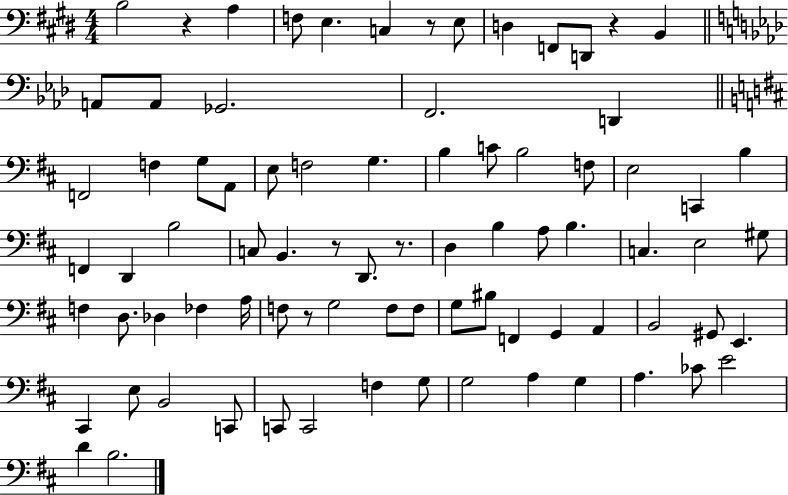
{
  \clef bass
  \numericTimeSignature
  \time 4/4
  \key e \major
  b2 r4 a4 | f8 e4. c4 r8 e8 | d4 f,8 d,8 r4 b,4 | \bar "||" \break \key aes \major a,8 a,8 ges,2. | f,2. d,4 | \bar "||" \break \key b \minor f,2 f4 g8 a,8 | e8 f2 g4. | b4 c'8 b2 f8 | e2 c,4 b4 | \break f,4 d,4 b2 | c8 b,4. r8 d,8. r8. | d4 b4 a8 b4. | c4. e2 gis8 | \break f4 d8. des4 fes4 a16 | f8 r8 g2 f8 f8 | g8 bis8 f,4 g,4 a,4 | b,2 gis,8 e,4. | \break cis,4 e8 b,2 c,8 | c,8 c,2 f4 g8 | g2 a4 g4 | a4. ces'8 e'2 | \break d'4 b2. | \bar "|."
}